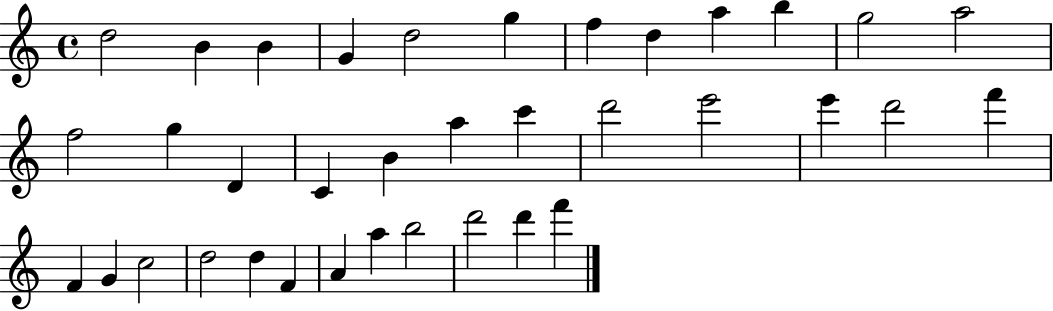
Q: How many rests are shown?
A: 0